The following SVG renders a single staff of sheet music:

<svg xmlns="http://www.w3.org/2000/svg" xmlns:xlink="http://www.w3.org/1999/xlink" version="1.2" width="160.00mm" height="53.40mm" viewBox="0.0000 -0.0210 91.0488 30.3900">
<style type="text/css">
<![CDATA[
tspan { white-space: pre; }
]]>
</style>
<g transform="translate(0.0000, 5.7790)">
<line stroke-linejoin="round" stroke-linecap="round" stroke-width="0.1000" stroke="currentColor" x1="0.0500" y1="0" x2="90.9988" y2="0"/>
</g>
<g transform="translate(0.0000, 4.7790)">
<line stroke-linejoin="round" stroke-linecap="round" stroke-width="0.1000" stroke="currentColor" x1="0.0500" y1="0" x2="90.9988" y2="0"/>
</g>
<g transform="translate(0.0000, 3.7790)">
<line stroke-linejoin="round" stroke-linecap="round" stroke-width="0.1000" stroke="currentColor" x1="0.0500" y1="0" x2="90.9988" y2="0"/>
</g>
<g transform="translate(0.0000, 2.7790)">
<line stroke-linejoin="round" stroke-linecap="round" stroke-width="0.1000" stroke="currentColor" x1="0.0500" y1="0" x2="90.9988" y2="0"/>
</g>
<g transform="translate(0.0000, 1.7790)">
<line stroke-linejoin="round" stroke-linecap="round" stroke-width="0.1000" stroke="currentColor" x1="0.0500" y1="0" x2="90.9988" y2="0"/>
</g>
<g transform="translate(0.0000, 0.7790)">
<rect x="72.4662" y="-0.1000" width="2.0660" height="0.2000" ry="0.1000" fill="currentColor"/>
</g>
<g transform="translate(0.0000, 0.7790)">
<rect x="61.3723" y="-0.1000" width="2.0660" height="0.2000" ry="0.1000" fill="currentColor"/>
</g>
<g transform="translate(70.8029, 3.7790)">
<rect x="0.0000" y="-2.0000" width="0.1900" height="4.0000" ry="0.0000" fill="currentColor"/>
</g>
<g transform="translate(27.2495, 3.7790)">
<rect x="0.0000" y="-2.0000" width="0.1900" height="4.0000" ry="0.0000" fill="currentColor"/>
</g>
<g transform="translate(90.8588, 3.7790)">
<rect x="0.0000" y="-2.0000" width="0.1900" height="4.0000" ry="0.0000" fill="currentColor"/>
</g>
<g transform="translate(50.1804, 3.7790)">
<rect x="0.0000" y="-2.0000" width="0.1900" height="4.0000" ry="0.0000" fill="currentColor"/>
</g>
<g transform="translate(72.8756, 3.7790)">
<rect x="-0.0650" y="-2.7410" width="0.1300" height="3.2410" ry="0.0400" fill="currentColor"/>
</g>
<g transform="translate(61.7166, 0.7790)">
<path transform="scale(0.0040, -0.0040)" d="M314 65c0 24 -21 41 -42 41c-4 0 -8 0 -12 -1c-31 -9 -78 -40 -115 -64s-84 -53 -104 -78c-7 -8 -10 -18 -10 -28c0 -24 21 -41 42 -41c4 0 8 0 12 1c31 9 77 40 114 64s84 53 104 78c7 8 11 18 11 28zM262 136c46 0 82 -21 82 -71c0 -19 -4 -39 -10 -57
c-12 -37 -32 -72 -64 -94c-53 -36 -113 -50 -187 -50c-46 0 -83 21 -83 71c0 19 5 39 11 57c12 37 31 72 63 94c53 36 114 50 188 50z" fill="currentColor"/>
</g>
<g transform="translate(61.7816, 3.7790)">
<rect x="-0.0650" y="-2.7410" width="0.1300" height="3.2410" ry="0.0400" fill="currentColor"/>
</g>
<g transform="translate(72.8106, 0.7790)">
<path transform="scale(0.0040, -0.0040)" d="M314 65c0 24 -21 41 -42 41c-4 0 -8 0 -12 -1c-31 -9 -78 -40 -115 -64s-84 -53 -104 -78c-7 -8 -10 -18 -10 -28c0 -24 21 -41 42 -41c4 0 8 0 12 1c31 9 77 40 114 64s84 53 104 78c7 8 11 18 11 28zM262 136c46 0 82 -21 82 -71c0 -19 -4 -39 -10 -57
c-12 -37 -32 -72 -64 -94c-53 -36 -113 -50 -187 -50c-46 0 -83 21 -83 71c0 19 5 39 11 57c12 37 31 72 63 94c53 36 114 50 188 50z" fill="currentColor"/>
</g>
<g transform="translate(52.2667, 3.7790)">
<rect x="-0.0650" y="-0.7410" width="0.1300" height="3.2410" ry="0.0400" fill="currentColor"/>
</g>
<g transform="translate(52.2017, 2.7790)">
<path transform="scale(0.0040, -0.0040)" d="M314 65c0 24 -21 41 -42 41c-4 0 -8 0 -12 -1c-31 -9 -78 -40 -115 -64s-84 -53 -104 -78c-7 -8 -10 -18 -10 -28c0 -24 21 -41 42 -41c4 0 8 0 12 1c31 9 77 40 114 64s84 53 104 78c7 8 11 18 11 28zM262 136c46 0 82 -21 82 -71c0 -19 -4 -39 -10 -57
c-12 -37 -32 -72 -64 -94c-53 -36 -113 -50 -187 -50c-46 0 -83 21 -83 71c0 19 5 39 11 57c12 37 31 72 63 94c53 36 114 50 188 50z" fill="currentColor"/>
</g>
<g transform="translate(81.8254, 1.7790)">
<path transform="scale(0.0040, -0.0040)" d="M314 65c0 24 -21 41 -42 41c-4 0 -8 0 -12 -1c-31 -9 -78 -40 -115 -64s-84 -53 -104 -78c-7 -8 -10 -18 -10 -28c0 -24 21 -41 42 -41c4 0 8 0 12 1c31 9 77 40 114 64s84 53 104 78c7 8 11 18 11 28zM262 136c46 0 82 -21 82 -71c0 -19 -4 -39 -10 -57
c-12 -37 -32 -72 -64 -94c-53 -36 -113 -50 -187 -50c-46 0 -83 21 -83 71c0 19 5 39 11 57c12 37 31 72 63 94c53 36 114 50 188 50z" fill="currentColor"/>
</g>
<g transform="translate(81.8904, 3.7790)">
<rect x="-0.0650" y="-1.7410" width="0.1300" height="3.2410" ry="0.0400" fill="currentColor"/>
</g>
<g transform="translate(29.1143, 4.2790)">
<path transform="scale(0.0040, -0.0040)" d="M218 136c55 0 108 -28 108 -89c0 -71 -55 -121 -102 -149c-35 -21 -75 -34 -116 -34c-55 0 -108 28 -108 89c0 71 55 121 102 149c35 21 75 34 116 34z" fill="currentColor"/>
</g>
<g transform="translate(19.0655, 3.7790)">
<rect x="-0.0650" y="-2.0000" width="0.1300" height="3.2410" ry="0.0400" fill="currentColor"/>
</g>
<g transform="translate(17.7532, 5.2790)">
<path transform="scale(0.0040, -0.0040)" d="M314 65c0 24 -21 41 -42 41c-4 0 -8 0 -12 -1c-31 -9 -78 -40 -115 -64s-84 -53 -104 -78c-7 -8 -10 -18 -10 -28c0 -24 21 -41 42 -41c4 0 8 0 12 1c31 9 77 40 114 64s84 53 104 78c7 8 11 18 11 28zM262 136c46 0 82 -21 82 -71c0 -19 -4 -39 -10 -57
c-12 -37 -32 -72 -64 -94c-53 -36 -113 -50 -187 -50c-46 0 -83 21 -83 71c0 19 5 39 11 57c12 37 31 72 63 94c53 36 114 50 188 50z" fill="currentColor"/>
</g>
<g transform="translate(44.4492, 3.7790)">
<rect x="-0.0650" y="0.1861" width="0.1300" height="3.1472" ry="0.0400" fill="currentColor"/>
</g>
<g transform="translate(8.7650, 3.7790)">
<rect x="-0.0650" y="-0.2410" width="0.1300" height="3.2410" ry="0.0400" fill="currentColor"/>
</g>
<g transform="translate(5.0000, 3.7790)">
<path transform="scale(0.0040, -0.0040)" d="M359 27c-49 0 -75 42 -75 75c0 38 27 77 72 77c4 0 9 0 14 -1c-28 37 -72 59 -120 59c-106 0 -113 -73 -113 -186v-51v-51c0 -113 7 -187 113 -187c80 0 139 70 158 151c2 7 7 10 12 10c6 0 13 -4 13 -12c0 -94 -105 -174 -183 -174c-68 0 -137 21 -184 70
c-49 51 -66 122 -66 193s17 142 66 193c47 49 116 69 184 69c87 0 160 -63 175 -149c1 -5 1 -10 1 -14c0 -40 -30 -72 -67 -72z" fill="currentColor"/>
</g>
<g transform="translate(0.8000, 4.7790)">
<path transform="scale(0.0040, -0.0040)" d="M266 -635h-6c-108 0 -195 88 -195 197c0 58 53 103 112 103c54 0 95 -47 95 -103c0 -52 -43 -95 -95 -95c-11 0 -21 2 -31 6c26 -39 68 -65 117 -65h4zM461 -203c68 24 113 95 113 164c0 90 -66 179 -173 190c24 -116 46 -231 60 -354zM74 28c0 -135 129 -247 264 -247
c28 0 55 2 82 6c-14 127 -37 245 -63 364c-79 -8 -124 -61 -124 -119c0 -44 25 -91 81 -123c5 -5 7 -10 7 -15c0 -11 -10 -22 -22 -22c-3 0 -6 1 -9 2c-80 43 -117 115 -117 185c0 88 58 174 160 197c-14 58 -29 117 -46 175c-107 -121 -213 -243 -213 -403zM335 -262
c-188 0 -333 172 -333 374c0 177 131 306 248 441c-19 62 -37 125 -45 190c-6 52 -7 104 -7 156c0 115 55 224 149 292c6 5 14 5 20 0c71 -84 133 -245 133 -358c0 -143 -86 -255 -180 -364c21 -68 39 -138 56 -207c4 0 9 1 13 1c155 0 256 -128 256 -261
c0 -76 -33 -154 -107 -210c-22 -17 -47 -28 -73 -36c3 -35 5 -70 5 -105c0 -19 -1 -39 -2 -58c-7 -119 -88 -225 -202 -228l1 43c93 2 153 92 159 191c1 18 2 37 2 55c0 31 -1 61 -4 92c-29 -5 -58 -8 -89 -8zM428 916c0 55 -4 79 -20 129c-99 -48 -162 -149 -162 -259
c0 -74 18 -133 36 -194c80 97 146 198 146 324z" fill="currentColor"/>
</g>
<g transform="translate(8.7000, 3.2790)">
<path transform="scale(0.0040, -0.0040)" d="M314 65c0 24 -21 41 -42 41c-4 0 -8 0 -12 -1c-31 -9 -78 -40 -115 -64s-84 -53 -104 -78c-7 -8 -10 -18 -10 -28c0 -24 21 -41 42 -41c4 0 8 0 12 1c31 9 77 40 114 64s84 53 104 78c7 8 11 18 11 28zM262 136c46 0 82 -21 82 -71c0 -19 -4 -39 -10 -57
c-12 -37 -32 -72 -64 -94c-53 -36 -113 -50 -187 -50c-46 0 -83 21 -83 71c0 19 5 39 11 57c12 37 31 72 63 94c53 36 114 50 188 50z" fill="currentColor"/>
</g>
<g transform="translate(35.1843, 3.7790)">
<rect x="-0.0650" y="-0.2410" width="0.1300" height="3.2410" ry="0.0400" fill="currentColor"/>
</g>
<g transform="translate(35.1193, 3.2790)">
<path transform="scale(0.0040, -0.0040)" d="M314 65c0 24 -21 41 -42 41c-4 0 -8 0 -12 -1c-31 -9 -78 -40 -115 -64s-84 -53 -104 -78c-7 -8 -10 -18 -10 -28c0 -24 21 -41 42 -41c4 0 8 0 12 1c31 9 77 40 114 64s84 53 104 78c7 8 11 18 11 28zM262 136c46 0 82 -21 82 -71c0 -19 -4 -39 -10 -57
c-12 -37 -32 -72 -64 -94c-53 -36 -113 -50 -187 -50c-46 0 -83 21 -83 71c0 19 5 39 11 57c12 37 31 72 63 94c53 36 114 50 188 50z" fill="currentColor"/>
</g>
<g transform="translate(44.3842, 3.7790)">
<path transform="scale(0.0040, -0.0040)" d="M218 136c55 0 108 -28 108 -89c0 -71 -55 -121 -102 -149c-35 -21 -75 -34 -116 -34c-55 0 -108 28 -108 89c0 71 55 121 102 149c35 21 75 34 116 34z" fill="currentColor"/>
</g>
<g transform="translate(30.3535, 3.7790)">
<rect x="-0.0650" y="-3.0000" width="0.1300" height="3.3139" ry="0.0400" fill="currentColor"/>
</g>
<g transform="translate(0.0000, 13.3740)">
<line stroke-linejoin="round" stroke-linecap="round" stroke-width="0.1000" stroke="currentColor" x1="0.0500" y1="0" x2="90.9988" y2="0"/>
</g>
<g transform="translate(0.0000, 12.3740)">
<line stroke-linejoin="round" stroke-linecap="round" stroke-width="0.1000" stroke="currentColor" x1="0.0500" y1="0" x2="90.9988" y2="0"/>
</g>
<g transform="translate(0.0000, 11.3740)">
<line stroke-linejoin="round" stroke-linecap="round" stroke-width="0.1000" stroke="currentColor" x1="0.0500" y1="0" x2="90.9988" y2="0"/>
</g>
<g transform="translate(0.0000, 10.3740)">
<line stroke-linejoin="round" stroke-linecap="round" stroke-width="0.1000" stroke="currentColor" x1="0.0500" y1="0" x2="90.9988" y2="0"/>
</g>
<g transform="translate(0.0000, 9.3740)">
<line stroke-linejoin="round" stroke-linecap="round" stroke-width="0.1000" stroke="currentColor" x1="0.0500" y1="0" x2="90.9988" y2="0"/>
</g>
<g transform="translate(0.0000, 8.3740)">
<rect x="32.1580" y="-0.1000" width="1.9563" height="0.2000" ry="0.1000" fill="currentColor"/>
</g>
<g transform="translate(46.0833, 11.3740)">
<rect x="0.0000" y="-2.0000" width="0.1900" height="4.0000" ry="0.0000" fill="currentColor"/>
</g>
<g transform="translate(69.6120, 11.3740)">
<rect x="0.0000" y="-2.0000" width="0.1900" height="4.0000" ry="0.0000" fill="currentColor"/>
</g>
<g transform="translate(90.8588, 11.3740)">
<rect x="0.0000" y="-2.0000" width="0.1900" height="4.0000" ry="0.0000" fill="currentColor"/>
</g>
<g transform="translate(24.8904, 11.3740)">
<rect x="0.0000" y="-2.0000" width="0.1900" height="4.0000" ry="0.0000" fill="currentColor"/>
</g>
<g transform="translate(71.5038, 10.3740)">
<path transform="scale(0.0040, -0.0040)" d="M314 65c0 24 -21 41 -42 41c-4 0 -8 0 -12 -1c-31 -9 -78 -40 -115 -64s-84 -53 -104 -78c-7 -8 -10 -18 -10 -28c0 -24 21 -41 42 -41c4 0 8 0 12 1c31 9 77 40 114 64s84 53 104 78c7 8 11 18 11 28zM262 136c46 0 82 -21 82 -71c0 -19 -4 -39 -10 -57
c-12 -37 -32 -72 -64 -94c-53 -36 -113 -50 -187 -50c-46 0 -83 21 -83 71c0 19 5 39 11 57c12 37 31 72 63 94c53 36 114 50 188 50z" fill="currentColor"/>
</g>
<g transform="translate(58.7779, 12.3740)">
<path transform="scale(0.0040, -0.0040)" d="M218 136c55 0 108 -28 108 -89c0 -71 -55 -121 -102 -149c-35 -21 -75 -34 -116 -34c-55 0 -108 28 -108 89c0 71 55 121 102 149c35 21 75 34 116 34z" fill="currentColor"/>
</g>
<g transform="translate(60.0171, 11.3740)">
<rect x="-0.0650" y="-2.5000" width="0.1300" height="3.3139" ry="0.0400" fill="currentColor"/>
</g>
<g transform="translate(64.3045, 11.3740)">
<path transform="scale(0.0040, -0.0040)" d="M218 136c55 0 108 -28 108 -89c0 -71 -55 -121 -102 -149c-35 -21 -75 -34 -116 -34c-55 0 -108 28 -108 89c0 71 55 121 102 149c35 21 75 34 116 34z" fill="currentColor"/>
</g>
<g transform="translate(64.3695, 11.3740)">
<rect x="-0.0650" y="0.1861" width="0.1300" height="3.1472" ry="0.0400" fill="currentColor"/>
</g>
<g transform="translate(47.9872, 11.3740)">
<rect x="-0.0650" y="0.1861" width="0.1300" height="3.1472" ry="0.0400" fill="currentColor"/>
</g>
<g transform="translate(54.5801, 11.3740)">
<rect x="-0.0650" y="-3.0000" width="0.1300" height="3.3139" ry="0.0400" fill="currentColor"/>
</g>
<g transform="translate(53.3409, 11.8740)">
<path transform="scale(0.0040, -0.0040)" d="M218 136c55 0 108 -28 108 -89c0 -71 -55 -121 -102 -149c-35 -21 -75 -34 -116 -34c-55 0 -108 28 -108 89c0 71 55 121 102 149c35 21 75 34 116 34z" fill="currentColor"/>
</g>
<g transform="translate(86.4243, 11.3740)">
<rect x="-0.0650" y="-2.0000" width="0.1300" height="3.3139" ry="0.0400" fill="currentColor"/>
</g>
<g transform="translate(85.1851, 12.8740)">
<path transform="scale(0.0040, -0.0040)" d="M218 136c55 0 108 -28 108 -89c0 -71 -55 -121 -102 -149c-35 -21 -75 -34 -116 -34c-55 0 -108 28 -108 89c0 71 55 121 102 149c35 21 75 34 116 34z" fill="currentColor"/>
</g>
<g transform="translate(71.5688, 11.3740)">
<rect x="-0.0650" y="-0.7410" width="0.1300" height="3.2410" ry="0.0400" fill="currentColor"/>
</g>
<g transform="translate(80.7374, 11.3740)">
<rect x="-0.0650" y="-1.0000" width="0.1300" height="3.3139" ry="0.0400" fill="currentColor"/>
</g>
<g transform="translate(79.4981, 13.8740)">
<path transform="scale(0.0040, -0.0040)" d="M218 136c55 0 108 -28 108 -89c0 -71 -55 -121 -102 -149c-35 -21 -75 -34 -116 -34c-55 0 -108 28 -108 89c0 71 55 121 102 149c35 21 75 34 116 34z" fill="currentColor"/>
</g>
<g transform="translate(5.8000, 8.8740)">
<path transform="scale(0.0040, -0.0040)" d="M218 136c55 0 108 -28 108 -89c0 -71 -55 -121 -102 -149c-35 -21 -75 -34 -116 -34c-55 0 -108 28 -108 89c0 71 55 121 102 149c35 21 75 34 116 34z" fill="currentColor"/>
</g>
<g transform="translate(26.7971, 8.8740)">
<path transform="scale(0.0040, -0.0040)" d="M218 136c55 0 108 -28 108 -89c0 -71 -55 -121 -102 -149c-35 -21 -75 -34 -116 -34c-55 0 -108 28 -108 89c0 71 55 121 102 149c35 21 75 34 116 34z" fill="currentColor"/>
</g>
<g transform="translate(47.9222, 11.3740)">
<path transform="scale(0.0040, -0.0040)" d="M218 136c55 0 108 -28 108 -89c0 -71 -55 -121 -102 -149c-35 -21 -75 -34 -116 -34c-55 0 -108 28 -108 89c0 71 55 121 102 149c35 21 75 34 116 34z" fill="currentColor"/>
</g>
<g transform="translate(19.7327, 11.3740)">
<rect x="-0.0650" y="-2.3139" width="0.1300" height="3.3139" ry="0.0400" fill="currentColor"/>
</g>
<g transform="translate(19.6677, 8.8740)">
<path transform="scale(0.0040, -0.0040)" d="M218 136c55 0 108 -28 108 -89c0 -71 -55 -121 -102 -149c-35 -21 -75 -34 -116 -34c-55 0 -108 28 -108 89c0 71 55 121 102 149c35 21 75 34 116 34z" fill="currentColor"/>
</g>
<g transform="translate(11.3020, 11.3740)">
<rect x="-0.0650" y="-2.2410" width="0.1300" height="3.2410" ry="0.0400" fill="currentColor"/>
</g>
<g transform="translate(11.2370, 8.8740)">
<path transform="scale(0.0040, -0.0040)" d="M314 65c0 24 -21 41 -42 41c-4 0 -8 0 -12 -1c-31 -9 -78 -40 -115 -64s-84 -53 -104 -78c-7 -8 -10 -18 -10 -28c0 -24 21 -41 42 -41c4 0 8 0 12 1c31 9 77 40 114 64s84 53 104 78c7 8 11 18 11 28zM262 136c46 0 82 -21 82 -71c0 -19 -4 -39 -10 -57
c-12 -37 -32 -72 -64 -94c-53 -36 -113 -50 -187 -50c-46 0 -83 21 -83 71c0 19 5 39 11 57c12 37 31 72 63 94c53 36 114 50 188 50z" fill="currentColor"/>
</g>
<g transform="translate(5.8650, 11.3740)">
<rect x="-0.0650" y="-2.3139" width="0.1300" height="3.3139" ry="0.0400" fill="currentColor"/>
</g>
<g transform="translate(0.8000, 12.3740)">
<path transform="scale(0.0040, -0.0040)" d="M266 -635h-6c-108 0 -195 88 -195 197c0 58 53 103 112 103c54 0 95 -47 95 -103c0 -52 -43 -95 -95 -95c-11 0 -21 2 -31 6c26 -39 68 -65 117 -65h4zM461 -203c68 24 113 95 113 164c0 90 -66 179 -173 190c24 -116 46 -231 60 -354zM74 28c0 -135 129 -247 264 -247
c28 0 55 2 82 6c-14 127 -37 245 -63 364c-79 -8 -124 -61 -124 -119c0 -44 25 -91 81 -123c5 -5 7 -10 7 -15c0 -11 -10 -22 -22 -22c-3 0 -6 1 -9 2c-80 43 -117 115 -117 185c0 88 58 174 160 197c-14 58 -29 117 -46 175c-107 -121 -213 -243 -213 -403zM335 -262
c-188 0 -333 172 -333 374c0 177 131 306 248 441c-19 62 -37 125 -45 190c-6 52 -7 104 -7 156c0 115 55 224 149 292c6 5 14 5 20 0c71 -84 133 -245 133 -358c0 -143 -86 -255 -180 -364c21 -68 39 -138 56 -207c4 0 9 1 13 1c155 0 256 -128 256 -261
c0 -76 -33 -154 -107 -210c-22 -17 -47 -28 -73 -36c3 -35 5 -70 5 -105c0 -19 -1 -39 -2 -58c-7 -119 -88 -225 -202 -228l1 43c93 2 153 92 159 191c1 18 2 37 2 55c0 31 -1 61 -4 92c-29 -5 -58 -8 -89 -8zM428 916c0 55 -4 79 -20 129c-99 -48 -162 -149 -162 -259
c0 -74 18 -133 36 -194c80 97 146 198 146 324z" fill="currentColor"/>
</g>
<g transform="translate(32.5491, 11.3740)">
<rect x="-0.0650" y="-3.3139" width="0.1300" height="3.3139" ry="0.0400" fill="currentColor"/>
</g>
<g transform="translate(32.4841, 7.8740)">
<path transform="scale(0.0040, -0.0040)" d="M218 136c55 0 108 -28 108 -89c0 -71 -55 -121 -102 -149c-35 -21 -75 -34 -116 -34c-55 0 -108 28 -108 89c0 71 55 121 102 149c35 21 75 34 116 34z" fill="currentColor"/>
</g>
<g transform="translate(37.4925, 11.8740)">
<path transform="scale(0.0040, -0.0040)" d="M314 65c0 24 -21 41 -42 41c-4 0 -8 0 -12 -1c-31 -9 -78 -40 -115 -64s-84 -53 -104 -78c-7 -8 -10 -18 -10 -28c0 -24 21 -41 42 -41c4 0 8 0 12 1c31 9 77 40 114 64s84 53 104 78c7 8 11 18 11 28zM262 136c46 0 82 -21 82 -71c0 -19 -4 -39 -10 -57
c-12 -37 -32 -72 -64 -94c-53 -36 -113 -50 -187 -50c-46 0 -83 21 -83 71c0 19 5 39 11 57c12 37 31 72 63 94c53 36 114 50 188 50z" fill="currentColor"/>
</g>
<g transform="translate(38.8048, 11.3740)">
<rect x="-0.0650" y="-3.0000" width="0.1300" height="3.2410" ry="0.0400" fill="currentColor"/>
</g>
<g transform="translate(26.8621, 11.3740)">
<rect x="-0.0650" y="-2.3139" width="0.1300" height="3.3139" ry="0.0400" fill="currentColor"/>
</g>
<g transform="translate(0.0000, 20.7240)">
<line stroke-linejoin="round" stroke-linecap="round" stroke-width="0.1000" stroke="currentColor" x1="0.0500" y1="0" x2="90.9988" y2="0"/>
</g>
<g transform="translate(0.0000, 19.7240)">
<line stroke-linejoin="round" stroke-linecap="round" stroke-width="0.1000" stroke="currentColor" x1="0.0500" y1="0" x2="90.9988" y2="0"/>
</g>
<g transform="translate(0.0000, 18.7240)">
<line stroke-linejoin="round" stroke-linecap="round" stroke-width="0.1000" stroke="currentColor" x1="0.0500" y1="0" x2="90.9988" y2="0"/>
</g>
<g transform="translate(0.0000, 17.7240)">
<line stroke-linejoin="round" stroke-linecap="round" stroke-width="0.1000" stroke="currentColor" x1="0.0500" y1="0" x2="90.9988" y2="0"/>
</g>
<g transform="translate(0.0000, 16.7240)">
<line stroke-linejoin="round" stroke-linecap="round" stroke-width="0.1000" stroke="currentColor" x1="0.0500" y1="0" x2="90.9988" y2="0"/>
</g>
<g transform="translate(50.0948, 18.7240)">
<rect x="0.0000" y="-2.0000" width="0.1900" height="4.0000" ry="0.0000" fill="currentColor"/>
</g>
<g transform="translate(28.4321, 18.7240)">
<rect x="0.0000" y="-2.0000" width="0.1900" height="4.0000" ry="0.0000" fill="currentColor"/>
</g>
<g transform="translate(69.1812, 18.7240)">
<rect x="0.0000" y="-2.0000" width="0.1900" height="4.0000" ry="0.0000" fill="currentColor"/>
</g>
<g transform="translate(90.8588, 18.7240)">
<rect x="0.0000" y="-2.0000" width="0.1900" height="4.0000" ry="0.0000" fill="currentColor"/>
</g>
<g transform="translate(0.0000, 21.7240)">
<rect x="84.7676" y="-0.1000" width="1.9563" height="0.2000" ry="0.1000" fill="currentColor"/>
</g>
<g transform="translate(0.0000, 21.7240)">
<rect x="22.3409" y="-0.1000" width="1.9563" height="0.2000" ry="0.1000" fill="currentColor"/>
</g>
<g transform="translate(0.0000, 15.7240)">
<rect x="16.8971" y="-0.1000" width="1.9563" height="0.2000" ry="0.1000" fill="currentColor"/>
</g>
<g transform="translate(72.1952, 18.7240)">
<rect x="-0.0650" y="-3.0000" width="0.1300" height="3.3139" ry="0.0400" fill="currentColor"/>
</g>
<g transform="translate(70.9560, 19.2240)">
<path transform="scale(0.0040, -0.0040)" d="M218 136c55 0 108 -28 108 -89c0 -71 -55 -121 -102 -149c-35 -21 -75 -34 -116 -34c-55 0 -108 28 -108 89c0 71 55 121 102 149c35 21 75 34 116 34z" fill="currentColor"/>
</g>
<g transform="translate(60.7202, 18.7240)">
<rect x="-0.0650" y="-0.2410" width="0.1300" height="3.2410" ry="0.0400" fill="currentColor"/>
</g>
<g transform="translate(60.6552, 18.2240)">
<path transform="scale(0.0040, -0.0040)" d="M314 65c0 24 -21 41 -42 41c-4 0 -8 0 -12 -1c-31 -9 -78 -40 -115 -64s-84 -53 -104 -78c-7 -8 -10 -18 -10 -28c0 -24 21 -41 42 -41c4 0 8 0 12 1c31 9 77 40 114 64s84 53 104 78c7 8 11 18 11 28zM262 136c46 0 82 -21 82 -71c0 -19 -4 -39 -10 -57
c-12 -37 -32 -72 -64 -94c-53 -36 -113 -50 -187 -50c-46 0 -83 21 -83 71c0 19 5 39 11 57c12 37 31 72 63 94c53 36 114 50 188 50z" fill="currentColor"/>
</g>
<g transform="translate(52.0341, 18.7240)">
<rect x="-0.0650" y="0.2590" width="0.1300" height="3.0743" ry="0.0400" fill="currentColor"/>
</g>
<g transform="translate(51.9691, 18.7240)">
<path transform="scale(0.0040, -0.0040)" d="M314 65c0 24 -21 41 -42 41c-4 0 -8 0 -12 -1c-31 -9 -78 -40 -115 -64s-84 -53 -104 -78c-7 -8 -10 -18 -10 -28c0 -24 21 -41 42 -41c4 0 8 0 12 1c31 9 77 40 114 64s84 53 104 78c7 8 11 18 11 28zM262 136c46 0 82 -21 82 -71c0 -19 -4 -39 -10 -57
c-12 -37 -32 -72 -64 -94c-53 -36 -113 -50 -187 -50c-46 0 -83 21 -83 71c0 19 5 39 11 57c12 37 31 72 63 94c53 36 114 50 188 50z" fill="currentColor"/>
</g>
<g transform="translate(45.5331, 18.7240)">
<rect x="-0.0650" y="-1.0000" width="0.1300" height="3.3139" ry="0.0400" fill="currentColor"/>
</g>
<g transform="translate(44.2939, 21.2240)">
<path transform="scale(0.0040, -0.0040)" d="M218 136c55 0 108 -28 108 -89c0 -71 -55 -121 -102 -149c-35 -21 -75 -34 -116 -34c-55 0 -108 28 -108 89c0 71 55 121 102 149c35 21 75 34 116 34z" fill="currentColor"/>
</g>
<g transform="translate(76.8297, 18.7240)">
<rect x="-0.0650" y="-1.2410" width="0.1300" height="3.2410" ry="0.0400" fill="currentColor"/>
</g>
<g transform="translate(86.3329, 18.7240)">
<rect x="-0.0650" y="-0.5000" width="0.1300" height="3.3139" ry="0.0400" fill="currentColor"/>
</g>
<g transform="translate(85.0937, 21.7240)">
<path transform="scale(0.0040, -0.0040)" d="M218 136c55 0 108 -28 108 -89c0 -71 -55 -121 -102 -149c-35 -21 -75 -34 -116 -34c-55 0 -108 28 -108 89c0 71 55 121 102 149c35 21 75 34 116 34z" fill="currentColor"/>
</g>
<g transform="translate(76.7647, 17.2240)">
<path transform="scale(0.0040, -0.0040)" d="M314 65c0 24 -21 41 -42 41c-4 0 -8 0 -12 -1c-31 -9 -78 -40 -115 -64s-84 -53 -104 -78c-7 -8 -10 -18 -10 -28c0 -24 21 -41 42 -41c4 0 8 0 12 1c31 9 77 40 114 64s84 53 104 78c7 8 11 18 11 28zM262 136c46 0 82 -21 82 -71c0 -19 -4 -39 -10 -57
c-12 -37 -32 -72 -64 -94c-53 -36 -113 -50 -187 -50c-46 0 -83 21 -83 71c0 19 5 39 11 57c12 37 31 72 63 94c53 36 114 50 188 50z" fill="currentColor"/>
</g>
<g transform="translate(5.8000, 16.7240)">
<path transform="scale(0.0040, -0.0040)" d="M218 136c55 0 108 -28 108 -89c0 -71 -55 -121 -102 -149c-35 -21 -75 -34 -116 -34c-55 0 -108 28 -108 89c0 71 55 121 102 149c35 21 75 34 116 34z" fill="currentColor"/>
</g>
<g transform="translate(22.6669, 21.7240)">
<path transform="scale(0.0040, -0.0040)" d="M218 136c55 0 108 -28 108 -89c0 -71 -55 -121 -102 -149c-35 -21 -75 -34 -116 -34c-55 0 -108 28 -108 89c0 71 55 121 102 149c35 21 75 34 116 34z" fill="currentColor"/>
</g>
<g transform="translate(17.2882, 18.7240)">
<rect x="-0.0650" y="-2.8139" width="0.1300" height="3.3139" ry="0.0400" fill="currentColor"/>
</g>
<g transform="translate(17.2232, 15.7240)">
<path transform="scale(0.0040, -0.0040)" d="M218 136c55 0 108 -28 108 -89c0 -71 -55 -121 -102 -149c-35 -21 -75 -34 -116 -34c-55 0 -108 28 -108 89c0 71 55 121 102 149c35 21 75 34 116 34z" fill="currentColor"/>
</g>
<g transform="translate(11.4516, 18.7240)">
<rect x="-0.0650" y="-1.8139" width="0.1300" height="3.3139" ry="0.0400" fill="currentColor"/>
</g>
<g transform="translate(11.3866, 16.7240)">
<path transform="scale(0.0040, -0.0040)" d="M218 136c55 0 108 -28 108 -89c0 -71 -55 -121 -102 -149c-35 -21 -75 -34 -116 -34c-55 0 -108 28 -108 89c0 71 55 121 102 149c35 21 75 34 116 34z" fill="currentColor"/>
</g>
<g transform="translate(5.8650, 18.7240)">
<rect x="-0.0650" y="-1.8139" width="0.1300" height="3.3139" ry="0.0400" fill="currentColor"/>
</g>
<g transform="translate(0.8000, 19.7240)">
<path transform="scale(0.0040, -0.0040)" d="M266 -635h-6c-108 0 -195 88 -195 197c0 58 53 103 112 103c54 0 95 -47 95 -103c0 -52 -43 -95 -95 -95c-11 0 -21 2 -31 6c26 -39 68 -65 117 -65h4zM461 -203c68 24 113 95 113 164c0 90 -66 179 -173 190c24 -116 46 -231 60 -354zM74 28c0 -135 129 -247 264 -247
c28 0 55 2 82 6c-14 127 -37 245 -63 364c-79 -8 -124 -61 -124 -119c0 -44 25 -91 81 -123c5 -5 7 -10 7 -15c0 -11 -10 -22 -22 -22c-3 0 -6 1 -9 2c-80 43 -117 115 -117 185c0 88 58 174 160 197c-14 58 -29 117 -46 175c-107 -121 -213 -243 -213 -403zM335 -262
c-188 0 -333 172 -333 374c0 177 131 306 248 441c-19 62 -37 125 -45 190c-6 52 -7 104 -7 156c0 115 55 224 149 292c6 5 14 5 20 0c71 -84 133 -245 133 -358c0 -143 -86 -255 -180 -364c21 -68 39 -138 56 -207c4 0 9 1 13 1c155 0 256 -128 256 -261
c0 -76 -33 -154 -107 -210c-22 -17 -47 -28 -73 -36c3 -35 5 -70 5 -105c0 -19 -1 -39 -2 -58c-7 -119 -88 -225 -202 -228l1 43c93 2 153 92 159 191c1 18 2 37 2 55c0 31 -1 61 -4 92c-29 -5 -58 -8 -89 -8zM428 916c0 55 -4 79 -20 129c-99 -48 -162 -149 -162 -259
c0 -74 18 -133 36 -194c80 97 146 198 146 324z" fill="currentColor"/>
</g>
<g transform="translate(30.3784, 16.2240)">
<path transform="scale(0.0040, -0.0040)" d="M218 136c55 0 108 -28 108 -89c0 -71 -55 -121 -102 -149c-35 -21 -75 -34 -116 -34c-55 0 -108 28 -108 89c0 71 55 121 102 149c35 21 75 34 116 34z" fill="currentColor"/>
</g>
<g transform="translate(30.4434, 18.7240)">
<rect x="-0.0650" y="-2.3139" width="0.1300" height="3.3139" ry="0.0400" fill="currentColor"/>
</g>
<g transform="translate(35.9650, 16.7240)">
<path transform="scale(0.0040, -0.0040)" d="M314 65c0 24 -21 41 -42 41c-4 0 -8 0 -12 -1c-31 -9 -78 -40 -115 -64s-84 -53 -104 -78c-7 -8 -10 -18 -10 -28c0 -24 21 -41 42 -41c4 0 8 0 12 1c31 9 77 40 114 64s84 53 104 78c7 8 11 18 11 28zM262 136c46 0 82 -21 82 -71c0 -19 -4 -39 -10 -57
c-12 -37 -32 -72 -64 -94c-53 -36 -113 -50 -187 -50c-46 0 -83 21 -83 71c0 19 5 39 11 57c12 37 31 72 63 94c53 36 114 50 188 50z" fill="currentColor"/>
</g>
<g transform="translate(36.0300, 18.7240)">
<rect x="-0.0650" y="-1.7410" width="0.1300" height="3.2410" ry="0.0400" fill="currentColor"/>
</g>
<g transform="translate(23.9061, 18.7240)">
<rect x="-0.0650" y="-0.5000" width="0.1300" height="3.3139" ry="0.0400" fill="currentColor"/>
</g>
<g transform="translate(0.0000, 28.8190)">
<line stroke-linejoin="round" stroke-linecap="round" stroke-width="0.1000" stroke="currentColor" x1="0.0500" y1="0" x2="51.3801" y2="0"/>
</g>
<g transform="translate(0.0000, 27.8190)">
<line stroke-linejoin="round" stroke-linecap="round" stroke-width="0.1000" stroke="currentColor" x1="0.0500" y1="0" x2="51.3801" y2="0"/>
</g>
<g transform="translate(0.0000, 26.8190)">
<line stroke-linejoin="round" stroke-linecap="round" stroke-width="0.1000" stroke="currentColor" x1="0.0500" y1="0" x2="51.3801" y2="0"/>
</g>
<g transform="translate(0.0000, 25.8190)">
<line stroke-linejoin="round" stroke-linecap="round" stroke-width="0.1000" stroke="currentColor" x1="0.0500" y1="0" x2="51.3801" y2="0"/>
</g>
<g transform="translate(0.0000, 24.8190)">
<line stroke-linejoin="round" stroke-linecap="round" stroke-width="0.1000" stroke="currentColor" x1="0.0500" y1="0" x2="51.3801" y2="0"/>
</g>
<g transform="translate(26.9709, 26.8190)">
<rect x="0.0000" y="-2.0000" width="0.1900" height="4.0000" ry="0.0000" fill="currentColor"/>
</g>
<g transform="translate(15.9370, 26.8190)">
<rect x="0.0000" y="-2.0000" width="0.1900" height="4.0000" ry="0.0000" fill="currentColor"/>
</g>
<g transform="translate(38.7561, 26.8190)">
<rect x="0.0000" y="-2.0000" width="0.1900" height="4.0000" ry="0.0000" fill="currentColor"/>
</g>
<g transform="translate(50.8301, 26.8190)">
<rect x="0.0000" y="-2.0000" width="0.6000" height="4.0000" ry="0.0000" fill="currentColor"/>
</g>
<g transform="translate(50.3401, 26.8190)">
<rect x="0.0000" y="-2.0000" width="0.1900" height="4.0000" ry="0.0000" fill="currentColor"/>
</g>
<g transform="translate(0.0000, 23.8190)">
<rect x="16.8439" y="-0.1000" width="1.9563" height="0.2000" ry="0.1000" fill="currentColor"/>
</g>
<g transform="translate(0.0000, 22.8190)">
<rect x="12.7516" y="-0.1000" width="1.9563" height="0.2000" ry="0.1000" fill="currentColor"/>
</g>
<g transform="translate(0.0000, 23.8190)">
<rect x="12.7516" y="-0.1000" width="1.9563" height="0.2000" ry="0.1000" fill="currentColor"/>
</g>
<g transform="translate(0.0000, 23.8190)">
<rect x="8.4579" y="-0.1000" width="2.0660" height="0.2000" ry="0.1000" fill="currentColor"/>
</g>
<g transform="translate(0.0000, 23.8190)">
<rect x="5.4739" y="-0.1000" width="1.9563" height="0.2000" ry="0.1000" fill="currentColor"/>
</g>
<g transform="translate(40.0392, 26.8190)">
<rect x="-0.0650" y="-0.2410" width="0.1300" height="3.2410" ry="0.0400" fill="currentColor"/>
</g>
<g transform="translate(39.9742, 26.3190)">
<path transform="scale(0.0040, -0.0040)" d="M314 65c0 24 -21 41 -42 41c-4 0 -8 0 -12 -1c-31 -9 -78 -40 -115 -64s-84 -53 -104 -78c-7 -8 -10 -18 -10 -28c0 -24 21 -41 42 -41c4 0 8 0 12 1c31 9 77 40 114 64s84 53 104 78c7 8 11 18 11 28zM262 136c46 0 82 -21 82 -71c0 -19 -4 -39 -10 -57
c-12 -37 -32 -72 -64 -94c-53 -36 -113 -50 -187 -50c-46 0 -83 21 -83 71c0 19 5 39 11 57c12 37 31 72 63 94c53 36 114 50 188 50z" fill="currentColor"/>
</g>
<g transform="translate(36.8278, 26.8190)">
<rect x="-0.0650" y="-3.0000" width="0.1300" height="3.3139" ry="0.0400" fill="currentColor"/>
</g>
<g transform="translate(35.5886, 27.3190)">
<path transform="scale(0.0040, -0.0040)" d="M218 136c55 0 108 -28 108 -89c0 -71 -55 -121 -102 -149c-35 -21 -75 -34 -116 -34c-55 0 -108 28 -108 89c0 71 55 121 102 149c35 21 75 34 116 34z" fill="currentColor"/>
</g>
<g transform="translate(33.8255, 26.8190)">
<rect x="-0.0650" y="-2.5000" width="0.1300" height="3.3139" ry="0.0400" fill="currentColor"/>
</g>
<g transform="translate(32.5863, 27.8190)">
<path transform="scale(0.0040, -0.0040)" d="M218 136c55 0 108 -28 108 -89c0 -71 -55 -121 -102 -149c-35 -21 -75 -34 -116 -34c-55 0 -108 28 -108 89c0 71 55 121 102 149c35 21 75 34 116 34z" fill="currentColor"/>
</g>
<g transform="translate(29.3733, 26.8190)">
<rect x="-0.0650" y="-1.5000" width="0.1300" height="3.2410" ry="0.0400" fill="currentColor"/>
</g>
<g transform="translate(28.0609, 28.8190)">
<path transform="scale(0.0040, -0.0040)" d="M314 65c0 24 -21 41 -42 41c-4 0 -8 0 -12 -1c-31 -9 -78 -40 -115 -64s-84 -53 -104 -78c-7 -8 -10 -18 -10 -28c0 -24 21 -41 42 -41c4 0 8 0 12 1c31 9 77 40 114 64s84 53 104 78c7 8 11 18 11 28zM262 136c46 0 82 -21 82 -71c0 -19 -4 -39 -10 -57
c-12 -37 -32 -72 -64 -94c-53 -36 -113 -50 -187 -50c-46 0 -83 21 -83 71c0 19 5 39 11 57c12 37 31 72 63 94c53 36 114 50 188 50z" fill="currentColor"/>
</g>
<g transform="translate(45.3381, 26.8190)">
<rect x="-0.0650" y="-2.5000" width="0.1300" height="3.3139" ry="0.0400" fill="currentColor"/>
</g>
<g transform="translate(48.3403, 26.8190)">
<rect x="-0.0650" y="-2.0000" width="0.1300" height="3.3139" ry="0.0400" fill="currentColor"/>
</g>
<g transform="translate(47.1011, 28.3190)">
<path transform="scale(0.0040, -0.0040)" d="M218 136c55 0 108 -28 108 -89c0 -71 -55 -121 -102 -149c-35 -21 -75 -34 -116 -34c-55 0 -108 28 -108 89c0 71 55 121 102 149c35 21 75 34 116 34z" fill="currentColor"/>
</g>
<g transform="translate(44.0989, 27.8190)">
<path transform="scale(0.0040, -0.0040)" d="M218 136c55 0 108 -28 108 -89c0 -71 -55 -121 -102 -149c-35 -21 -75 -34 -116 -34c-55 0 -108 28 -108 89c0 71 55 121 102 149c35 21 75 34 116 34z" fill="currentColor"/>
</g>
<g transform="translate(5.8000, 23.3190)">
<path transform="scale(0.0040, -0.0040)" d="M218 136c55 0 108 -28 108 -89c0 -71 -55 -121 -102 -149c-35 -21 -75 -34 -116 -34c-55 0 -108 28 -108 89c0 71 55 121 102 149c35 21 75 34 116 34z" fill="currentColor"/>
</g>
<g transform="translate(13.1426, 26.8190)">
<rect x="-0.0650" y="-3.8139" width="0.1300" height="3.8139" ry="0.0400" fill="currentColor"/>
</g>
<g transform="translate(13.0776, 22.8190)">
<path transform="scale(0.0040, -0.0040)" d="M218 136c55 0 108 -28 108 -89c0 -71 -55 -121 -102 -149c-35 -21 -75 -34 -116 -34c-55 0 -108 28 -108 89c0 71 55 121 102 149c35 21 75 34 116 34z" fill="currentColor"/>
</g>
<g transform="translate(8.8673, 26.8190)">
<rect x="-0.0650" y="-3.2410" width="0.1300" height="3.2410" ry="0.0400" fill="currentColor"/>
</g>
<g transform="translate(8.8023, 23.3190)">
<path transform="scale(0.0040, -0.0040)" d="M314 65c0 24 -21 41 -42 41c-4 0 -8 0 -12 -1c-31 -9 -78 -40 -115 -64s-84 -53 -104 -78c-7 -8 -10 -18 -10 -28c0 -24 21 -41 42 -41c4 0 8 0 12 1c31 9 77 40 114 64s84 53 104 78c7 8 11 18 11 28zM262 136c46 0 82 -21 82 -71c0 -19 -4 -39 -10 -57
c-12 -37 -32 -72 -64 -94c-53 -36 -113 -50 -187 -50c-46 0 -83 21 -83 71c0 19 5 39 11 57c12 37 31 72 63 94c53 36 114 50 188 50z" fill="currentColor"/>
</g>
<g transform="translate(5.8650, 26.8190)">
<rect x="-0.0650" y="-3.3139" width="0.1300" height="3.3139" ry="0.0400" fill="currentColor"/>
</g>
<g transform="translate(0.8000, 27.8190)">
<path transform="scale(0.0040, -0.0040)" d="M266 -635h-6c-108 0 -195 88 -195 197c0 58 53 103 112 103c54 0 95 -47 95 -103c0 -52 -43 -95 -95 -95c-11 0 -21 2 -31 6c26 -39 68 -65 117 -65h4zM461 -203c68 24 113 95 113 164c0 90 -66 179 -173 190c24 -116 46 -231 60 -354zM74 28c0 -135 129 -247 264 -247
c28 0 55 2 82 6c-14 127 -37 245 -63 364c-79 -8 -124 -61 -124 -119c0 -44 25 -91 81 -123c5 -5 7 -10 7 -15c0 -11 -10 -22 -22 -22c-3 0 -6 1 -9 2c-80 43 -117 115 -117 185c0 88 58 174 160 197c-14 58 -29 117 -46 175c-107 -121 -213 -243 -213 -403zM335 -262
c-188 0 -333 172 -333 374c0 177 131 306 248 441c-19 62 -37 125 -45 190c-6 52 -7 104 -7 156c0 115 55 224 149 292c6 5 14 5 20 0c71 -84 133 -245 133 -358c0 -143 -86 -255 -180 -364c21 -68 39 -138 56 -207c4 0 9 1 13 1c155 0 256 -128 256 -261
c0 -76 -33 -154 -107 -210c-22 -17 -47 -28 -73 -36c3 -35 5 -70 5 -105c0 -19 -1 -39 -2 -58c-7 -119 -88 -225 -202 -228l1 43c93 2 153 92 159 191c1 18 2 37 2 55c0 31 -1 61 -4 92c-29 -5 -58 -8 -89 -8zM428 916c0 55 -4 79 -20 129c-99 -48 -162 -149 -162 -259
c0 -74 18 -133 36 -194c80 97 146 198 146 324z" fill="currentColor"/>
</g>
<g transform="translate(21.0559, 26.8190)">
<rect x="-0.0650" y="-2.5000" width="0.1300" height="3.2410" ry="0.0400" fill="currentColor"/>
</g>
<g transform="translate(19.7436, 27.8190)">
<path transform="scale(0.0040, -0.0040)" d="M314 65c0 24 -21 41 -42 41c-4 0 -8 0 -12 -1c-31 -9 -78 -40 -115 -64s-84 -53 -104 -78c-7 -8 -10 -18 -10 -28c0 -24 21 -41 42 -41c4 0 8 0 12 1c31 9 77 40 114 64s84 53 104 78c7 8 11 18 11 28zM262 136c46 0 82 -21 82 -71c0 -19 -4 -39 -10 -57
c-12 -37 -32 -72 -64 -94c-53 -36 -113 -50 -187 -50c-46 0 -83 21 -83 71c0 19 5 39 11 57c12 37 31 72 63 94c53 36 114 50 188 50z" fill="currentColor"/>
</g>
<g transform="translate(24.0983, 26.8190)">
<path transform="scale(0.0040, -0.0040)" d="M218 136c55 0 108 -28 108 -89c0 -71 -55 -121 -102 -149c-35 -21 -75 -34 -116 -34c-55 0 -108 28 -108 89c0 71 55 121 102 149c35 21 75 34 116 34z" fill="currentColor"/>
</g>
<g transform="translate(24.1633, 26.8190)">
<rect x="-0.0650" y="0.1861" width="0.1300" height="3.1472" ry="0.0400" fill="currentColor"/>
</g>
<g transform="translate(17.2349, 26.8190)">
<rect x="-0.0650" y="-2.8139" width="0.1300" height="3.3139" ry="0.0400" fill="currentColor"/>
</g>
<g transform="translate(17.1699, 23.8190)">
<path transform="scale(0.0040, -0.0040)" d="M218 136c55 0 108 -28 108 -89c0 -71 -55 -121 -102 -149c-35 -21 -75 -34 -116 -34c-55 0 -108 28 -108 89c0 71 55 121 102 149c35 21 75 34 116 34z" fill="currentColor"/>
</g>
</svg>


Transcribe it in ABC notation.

X:1
T:
M:C
L:1/8
K:C
c4 F4 | A2 c4 B2 | d4 a4 | a4 f4 |
g2 g4 g2 | g2 b2 A4 | B2 A2 G2 B2 | d4 D2 F2 |
f2 f2 a2 C2 | g2 f4 D2 | B4 c4 | A2 e4 C2 |
b2 b4 c'2 | a2 G4 B2 | E4 G2 A2 | c4 G2 F2 |]